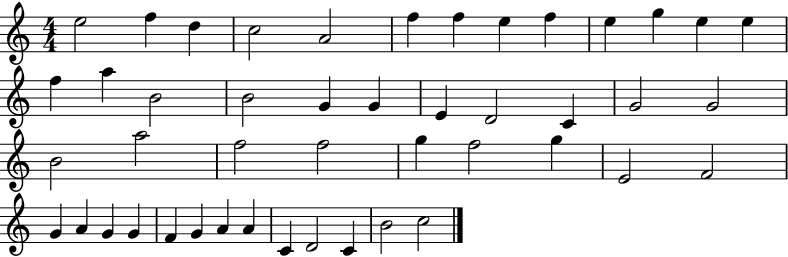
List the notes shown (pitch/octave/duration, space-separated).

E5/h F5/q D5/q C5/h A4/h F5/q F5/q E5/q F5/q E5/q G5/q E5/q E5/q F5/q A5/q B4/h B4/h G4/q G4/q E4/q D4/h C4/q G4/h G4/h B4/h A5/h F5/h F5/h G5/q F5/h G5/q E4/h F4/h G4/q A4/q G4/q G4/q F4/q G4/q A4/q A4/q C4/q D4/h C4/q B4/h C5/h